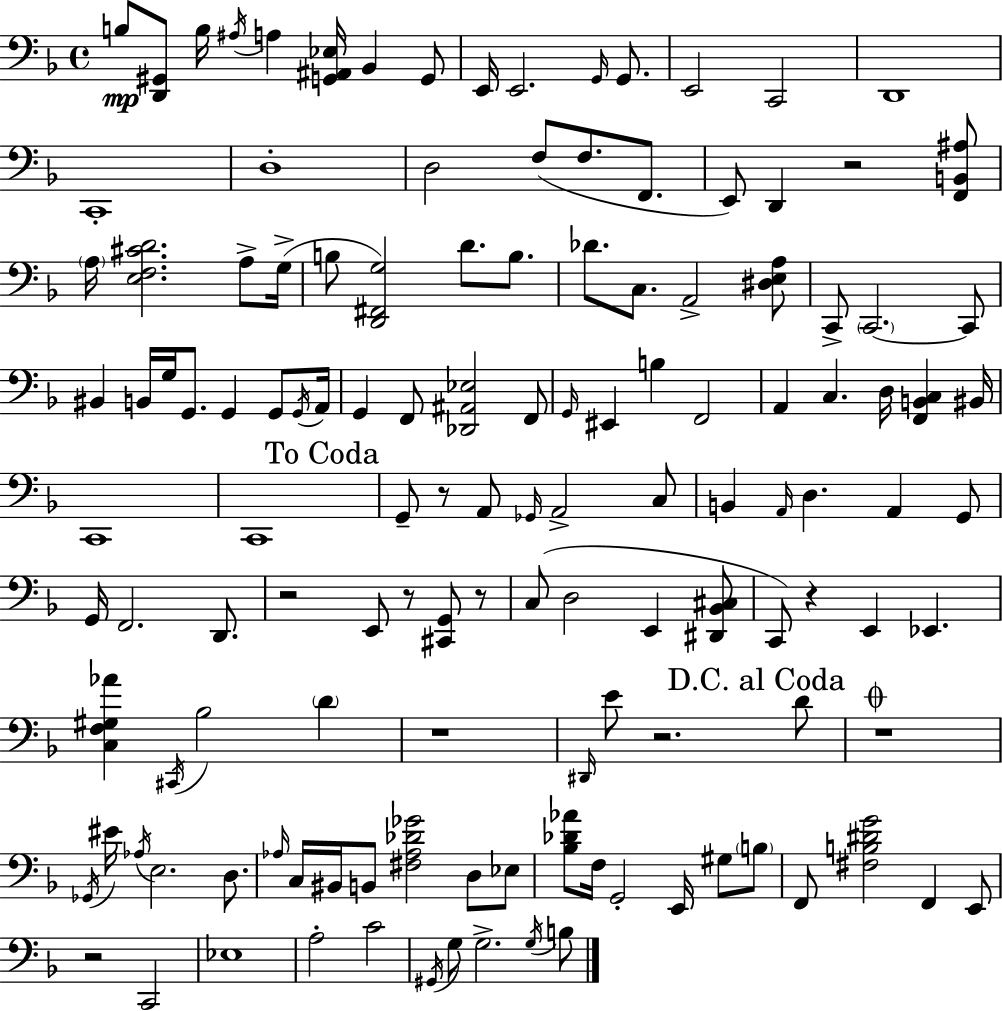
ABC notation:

X:1
T:
M:C
L:1/8
K:F clef=bass
!mp!=B, [D,,^G,,] =B,/2 {/^A,/2} =A,2 [=G,,^A,,_E,]/2 _B,,2 =G,, | E,,/2 E,,6 {G,,/2} G,,3/2 | E,,4 C,,4 | D,,8 |
.C,,8 | .D,8 | D,4 (F, F,3/2 F,,3/2 | E,,) D,,2 z4 [F,,=B,,^A,] |
A,/2 [E,F,^CD]6 !accent!A, (!accent!G,/2 | =B, [D,,^F,,G,]4) D3/2 =B,3/2 | _D3/2 C,3/2 !accent!A,,4 [^D,E,A,] | !accent!C,, C,,6- C,, |
^B,,2 =B,,/2 G,/2 G,,3/2 G,,2 G,, {/G,,/2} A,,/2 | G,,2 F,, [_D,,^A,,_E,]4 F,, | {G,,/2} ^E,,2 =B,2 F,,4 | A,,2 C,3 D,/2 [F,,=B,,C,]2 ^B,,/2 |
C,,8 | C,,8 "^To Coda"| !tenuto!G,, z A,, {_G,,/2} !accent!A,,4 C, | =B,,2 {A,,/2} D,3 A,,2 G,, |
G,,/2 F,,6 D,,3/2 | z4 E,, z [^C,,G,,] z | (C, D,4 E,,2 [^D,,B,,^C,] | C,,) z2 E,,2 _E,,3 |
[C,F,^G,_A]2 {/^C,,/2} B,4 D2 | z8 | {^D,,/2} E z6 =D "^D.C. al Coda"| !coda!z8 |
{/_G,,/2} ^E/2 {/_A,/2} =E,6 D,3/2 | {_A,/2} C,/2 ^B,,/2 =B,, [^F,_A,_D_G]4 =D, _E, | [B,_D_A] F,/2 .G,,4 E,,/2 ^G, =B, | F,, [^F,=B,^DG]4 =F,,2 E,, |
z4 C,,4 | _E,8 | .A,4 C4 | {/^G,,/2} =G, !accent!=G,6 {/=G,/2} =B, |]